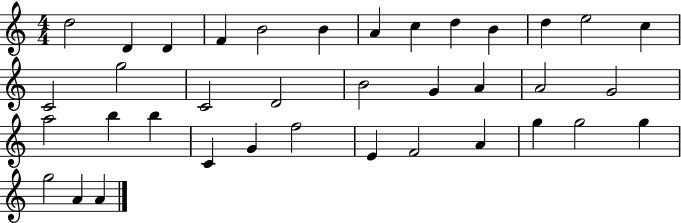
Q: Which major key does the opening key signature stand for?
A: C major